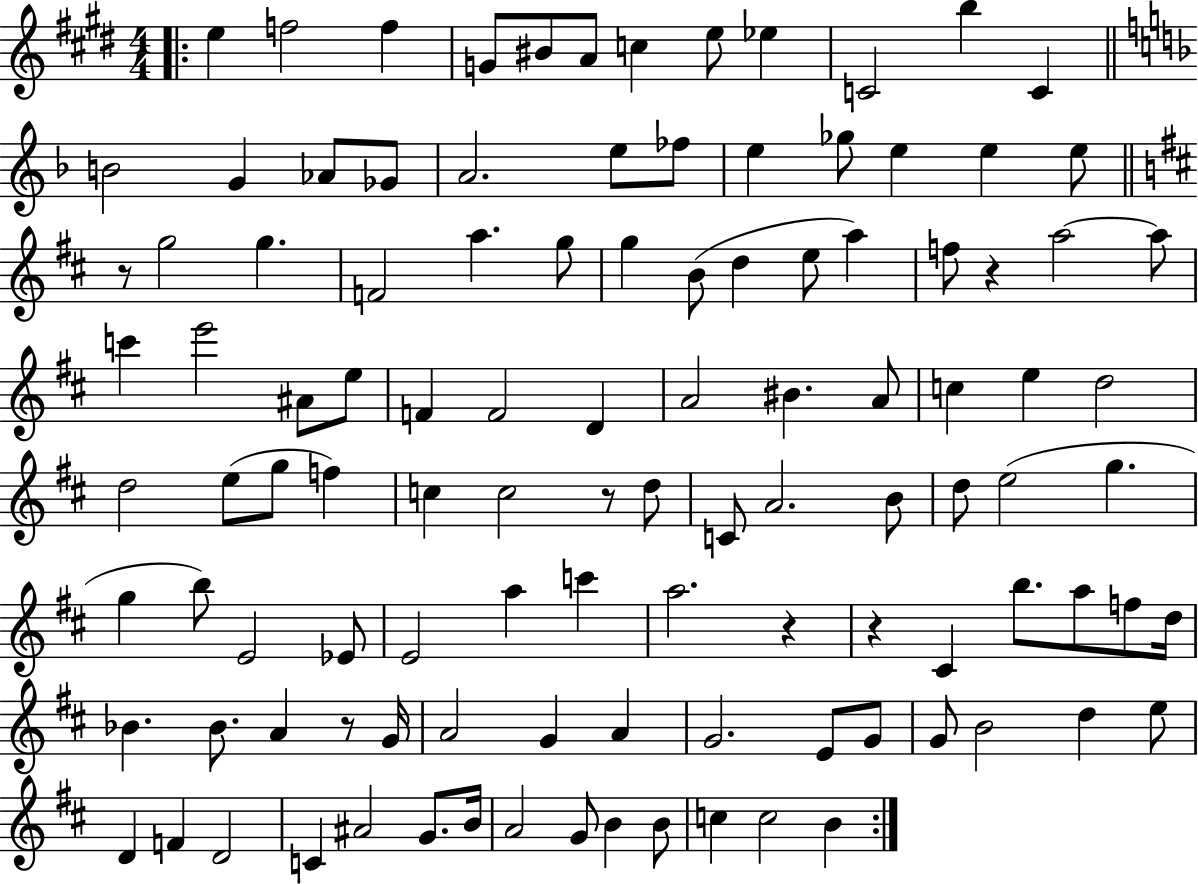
{
  \clef treble
  \numericTimeSignature
  \time 4/4
  \key e \major
  \repeat volta 2 { \bar ".|:" e''4 f''2 f''4 | g'8 bis'8 a'8 c''4 e''8 ees''4 | c'2 b''4 c'4 | \bar "||" \break \key f \major b'2 g'4 aes'8 ges'8 | a'2. e''8 fes''8 | e''4 ges''8 e''4 e''4 e''8 | \bar "||" \break \key d \major r8 g''2 g''4. | f'2 a''4. g''8 | g''4 b'8( d''4 e''8 a''4) | f''8 r4 a''2~ a''8 | \break c'''4 e'''2 ais'8 e''8 | f'4 f'2 d'4 | a'2 bis'4. a'8 | c''4 e''4 d''2 | \break d''2 e''8( g''8 f''4) | c''4 c''2 r8 d''8 | c'8 a'2. b'8 | d''8 e''2( g''4. | \break g''4 b''8) e'2 ees'8 | e'2 a''4 c'''4 | a''2. r4 | r4 cis'4 b''8. a''8 f''8 d''16 | \break bes'4. bes'8. a'4 r8 g'16 | a'2 g'4 a'4 | g'2. e'8 g'8 | g'8 b'2 d''4 e''8 | \break d'4 f'4 d'2 | c'4 ais'2 g'8. b'16 | a'2 g'8 b'4 b'8 | c''4 c''2 b'4 | \break }
}